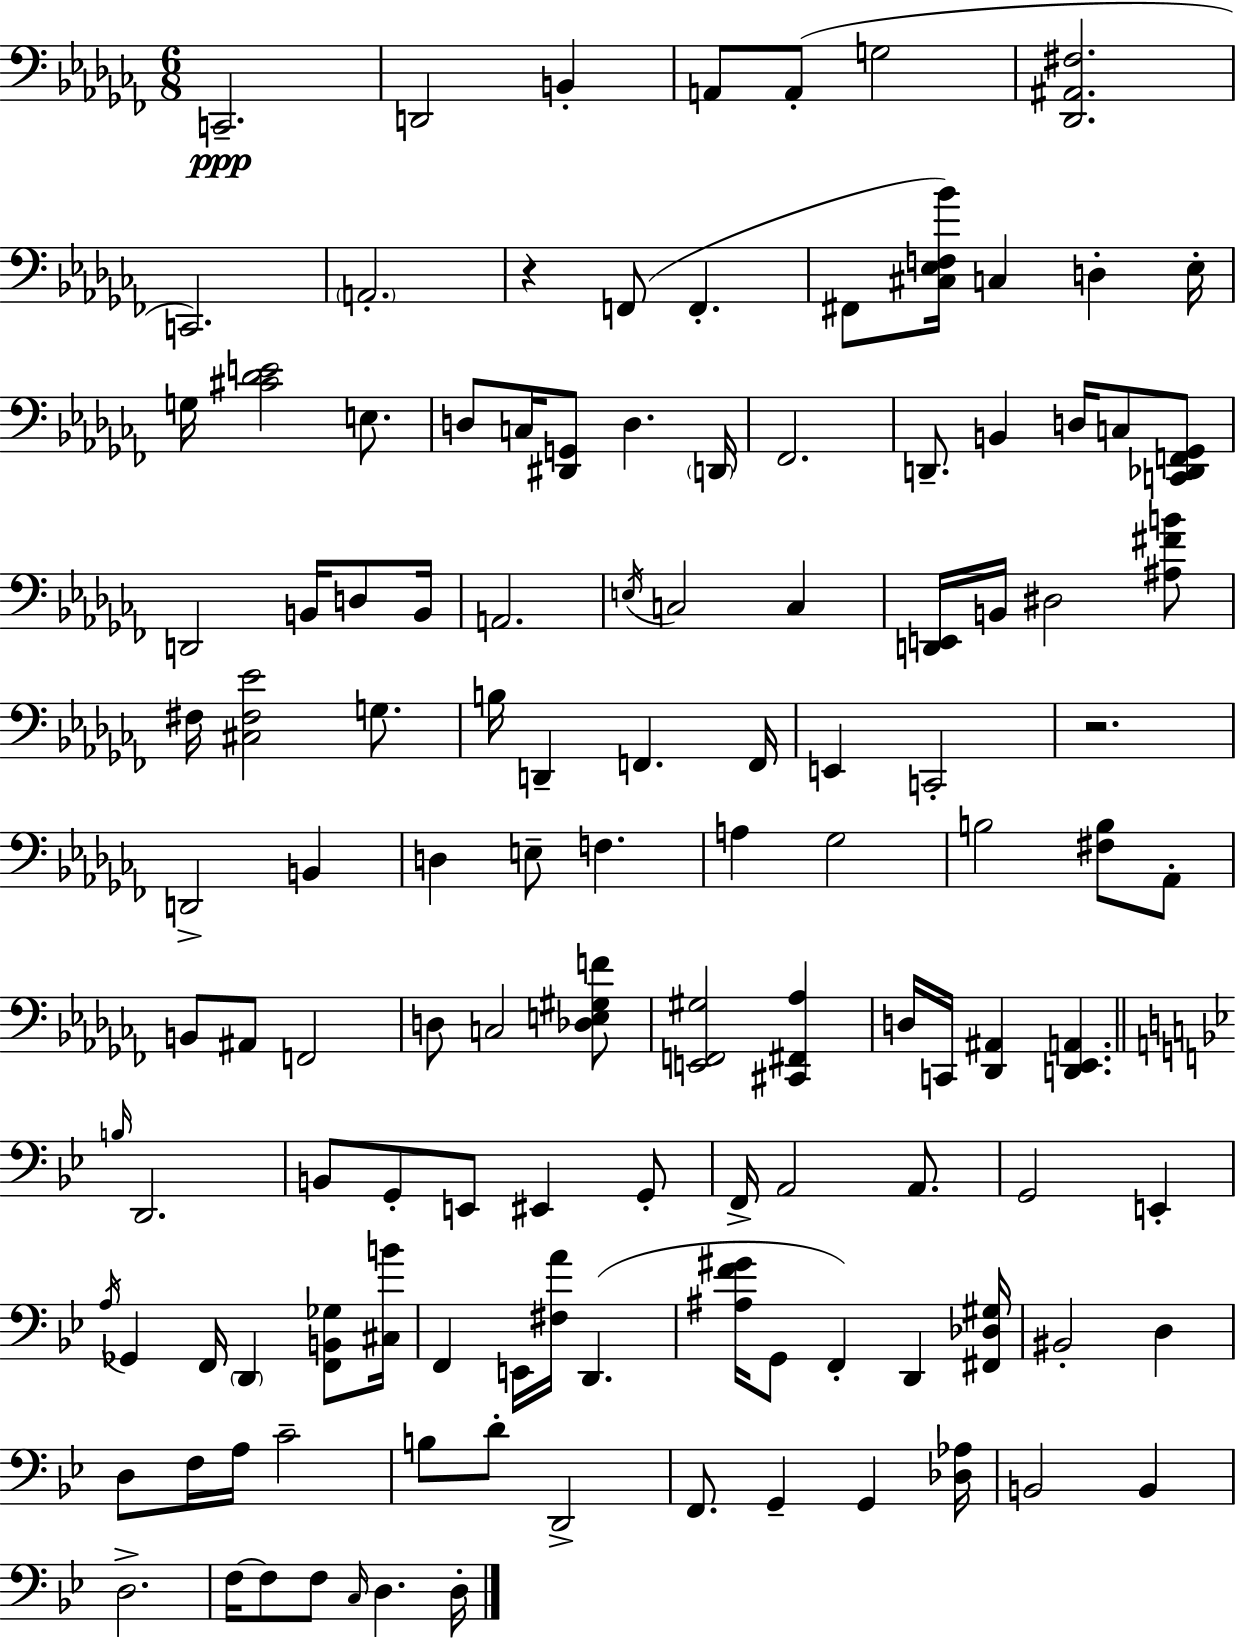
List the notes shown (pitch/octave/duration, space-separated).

C2/h. D2/h B2/q A2/e A2/e G3/h [Db2,A#2,F#3]/h. C2/h. A2/h. R/q F2/e F2/q. F#2/e [C#3,Eb3,F3,Bb4]/s C3/q D3/q Eb3/s G3/s [C#4,Db4,E4]/h E3/e. D3/e C3/s [D#2,G2]/e D3/q. D2/s Fb2/h. D2/e. B2/q D3/s C3/e [C2,Db2,F2,Gb2]/e D2/h B2/s D3/e B2/s A2/h. {E3/s} C3/h C3/q [D2,E2]/s B2/s D#3/h [A#3,F#4,B4]/e F#3/s [C#3,F#3,Eb4]/h G3/e. B3/s D2/q F2/q. F2/s E2/q C2/h R/h. D2/h B2/q D3/q E3/e F3/q. A3/q Gb3/h B3/h [F#3,B3]/e Ab2/e B2/e A#2/e F2/h D3/e C3/h [Db3,E3,G#3,F4]/e [E2,F2,G#3]/h [C#2,F#2,Ab3]/q D3/s C2/s [Db2,A#2]/q [D2,Eb2,A2]/q. {B3/s} D2/h. B2/e G2/e E2/e E#2/q G2/e F2/s A2/h A2/e. G2/h E2/q {A3/s} Gb2/q F2/s D2/q [F2,B2,Gb3]/e [C#3,B4]/s F2/q E2/s [F#3,A4]/s D2/q. [A#3,F4,G#4]/s G2/e F2/q D2/q [F#2,Db3,G#3]/s B#2/h D3/q D3/e F3/s A3/s C4/h B3/e D4/e D2/h F2/e. G2/q G2/q [Db3,Ab3]/s B2/h B2/q D3/h. F3/s F3/e F3/e {C3/s} D3/q. D3/s